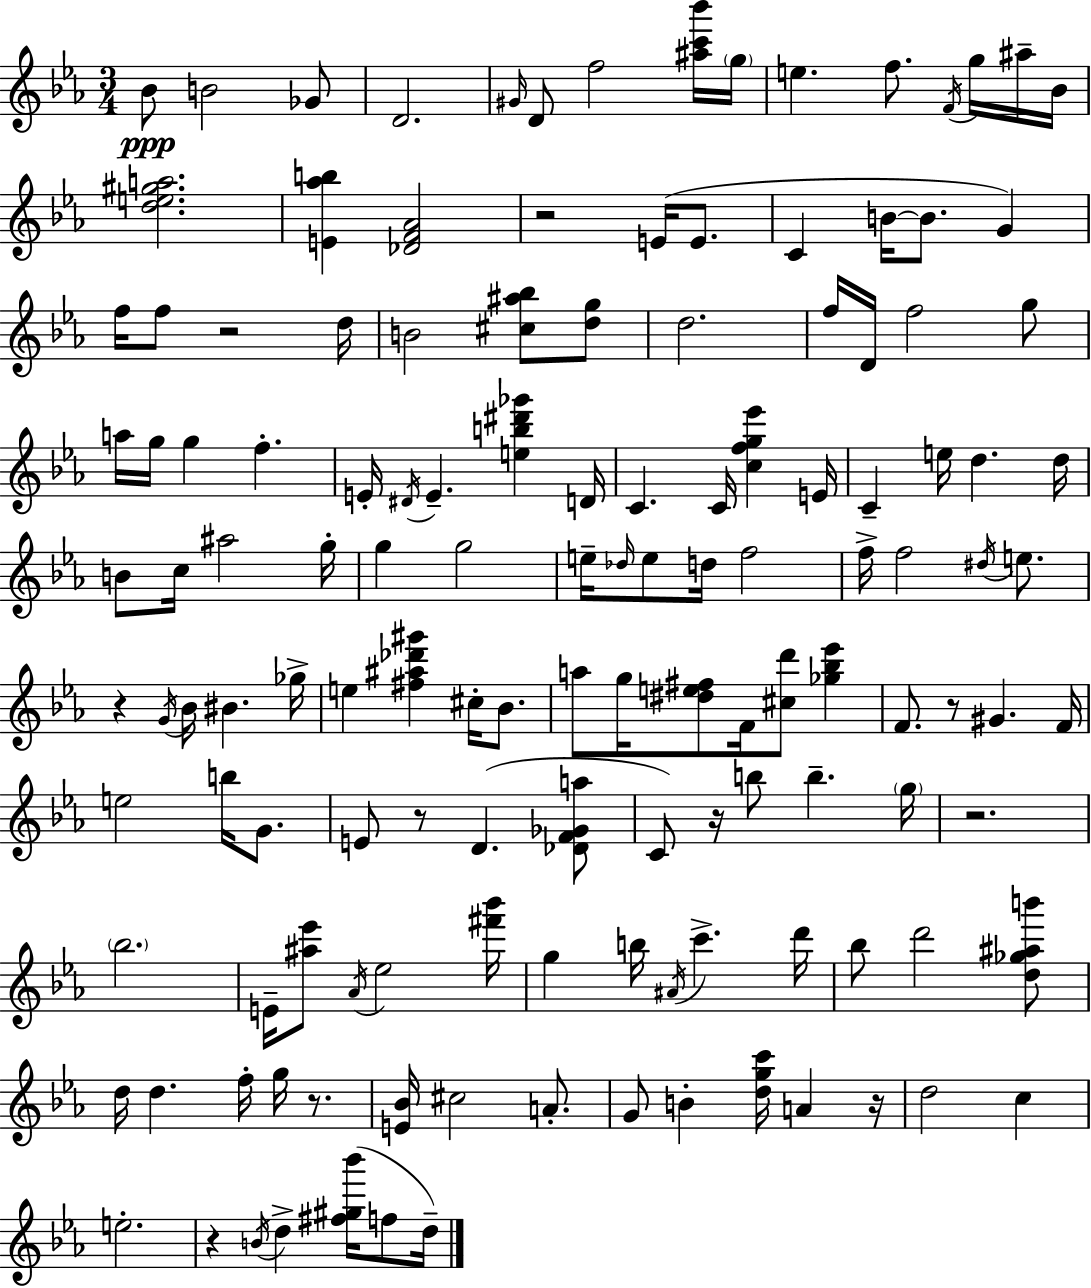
X:1
T:
M:3/4
L:1/8
K:Cm
!ppp!B =B4 _G | D6 | {^G/2} D f4 [^ac'b']/2 =g/2 | =e3 f3/2 {/F/2} g/2 !tenuto!^a/2 B/2 |
[d=e^g=a]6 | [=Ea=b]2 [_DFA]4 | z4 (=E/2 =E3/2 | C2 =B/2- =B3/2 G2) |
f/2 f z4 d/2 | =B4 [^c^a_b] [dg] | d6 | f/2 D/2 f4 g |
=a/2 g/2 g2 .f3 | .=E/2 {/^D/2} !tenuto!=E3 [=e=b^d'_g']2 =D/2 | C3 C/2 [cfge']2 =E/2 | !tenuto!C2 =e/2 d3 d/2 |
=B c/2 ^a4 .g/2 | g2 g4 | !tenuto!=e/2 {_d/2} =e =d/2 f4 | !accent!f/2 f4 {/^d/2} =e3/2 |
z2 {/G/2} B/2 ^B3 !accent!_g/2 | =e2 [^f^a_d'^g']2 .^c/2 B3/2 | =a g/2 [^d=e^f] =F/2 [^c=d'] [_gb_e']2 | F3/2 z ^G3 F/2 |
=e4 =b/2 G3/2 | =E z (D3 [_DF_G=a] | C) z/2 =b !tenuto!=b3 g/2 | z6 |
b6 | !tenuto!=E/2 [^a_e'] {/_A/2} _e4 [^f'b']/2 | g2 =b/2 {/^A/2} !accent!c'3 d'/2 | b d'4 [d_g^a=b'] |
d/2 d3 .f/2 g/2 z3/2 | [=EB]/2 ^c4 .=A3/2 | G .=B2 [dgc']/2 =A2 z/2 | d4 c2 |
.=e6 | z2 {/=B/2} !accent!d2 ([^f^g_b']/2 =f !tenuto!d/2) |]